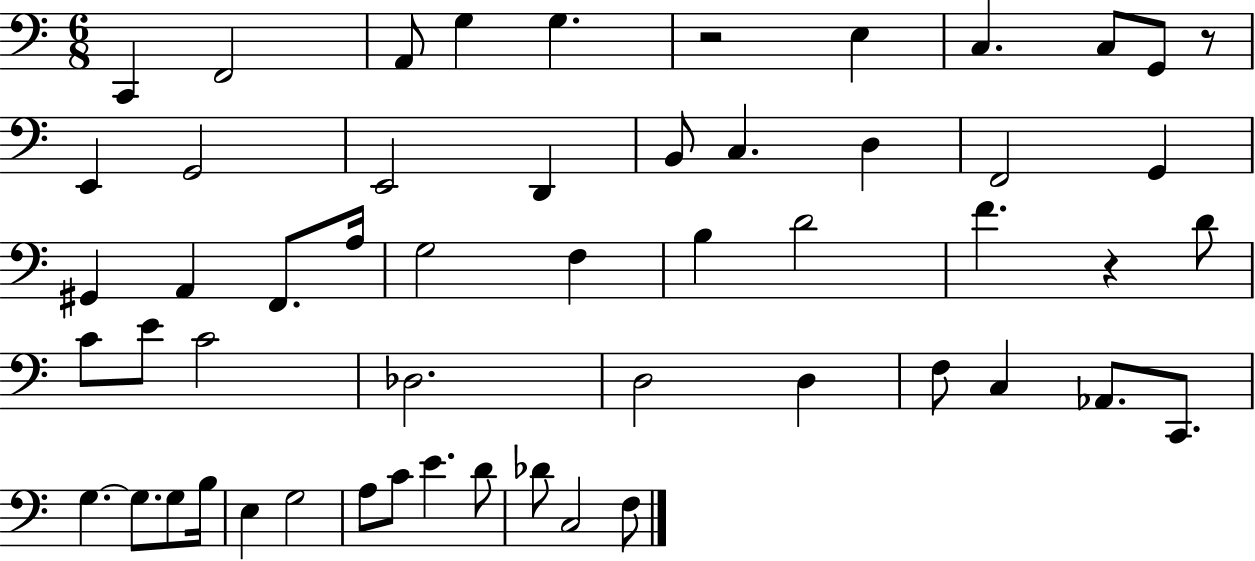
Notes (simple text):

C2/q F2/h A2/e G3/q G3/q. R/h E3/q C3/q. C3/e G2/e R/e E2/q G2/h E2/h D2/q B2/e C3/q. D3/q F2/h G2/q G#2/q A2/q F2/e. A3/s G3/h F3/q B3/q D4/h F4/q. R/q D4/e C4/e E4/e C4/h Db3/h. D3/h D3/q F3/e C3/q Ab2/e. C2/e. G3/q. G3/e. G3/e B3/s E3/q G3/h A3/e C4/e E4/q. D4/e Db4/e C3/h F3/e